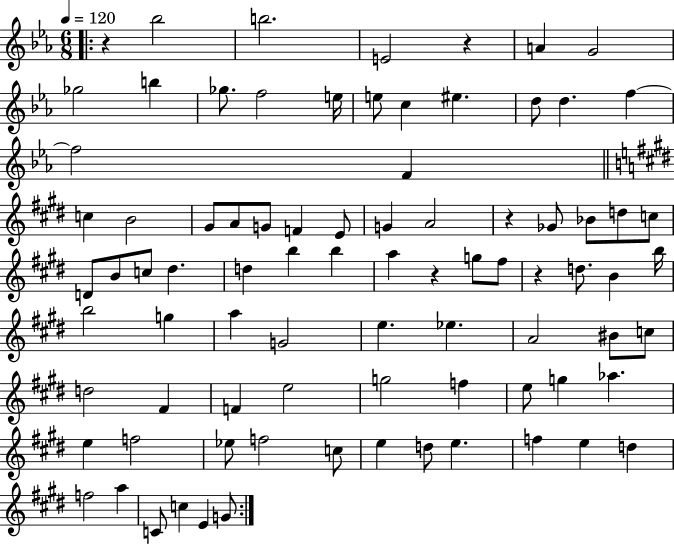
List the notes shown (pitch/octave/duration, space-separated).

R/q Bb5/h B5/h. E4/h R/q A4/q G4/h Gb5/h B5/q Gb5/e. F5/h E5/s E5/e C5/q E#5/q. D5/e D5/q. F5/q F5/h F4/q C5/q B4/h G#4/e A4/e G4/e F4/q E4/e G4/q A4/h R/q Gb4/e Bb4/e D5/e C5/e D4/e B4/e C5/e D#5/q. D5/q B5/q B5/q A5/q R/q G5/e F#5/e R/q D5/e. B4/q B5/s B5/h G5/q A5/q G4/h E5/q. Eb5/q. A4/h B#4/e C5/e D5/h F#4/q F4/q E5/h G5/h F5/q E5/e G5/q Ab5/q. E5/q F5/h Eb5/e F5/h C5/e E5/q D5/e E5/q. F5/q E5/q D5/q F5/h A5/q C4/e C5/q E4/q G4/e